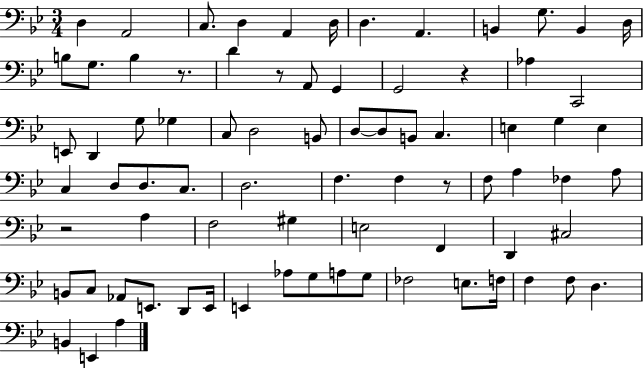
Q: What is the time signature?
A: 3/4